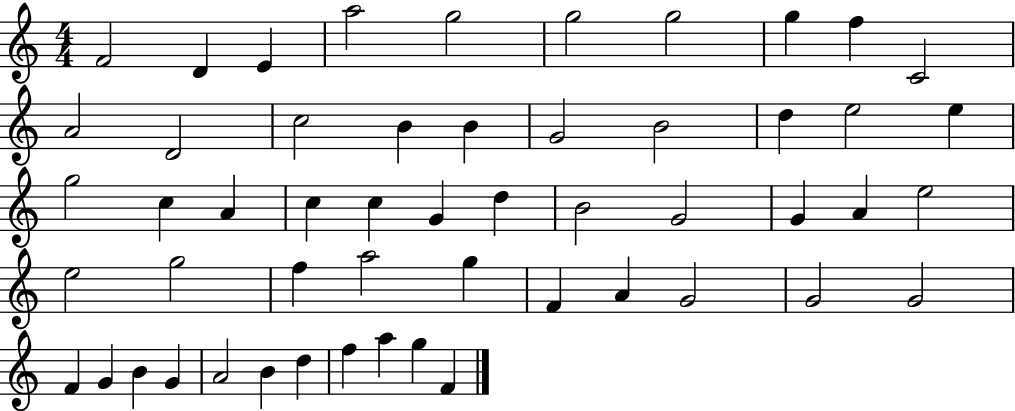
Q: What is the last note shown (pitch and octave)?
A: F4